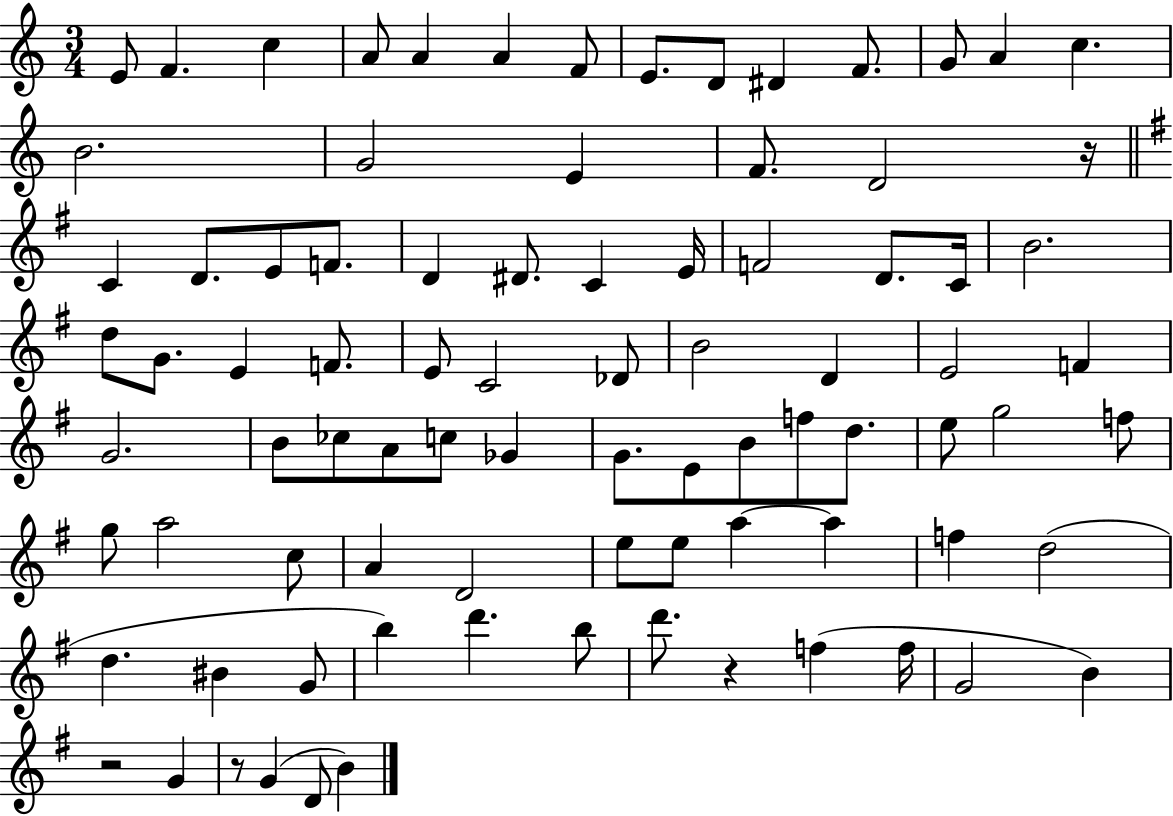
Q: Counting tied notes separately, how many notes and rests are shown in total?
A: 86